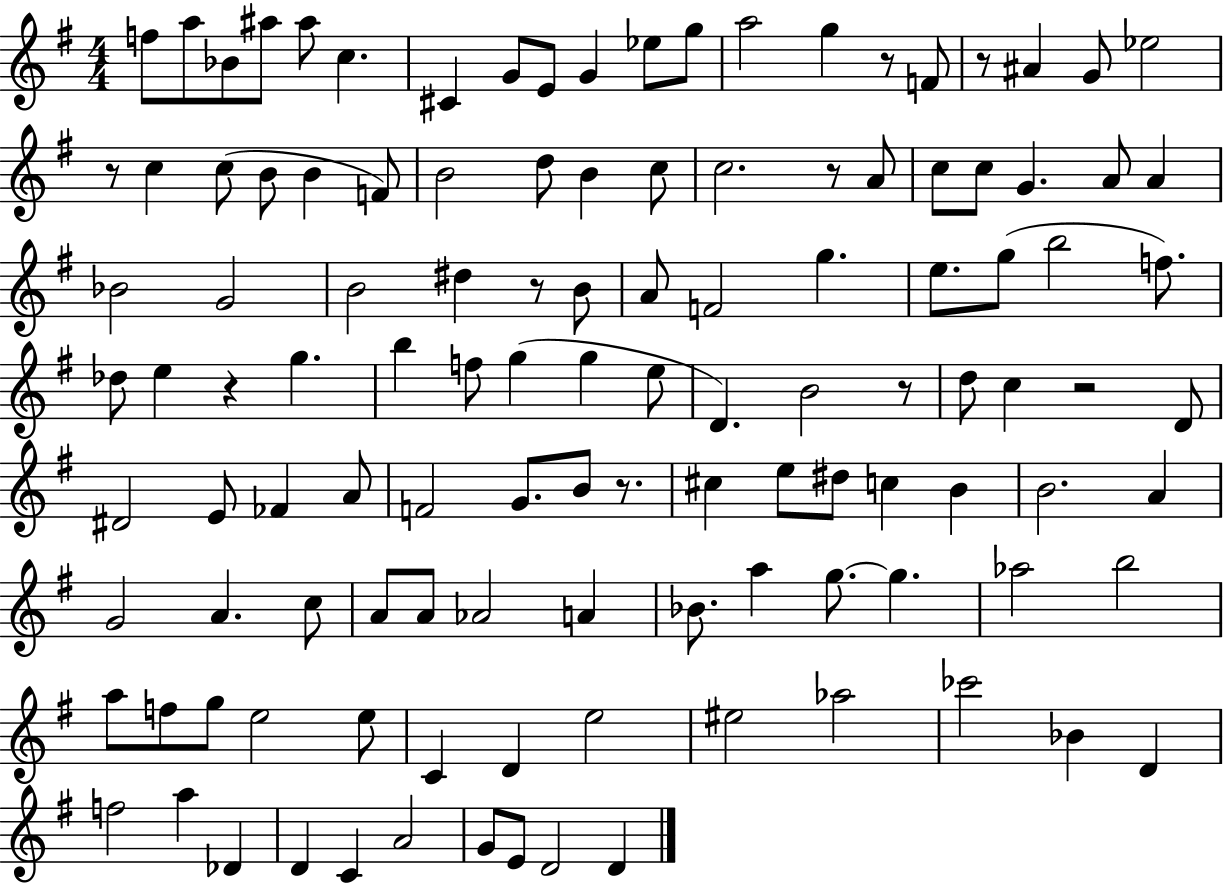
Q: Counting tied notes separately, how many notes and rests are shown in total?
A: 118